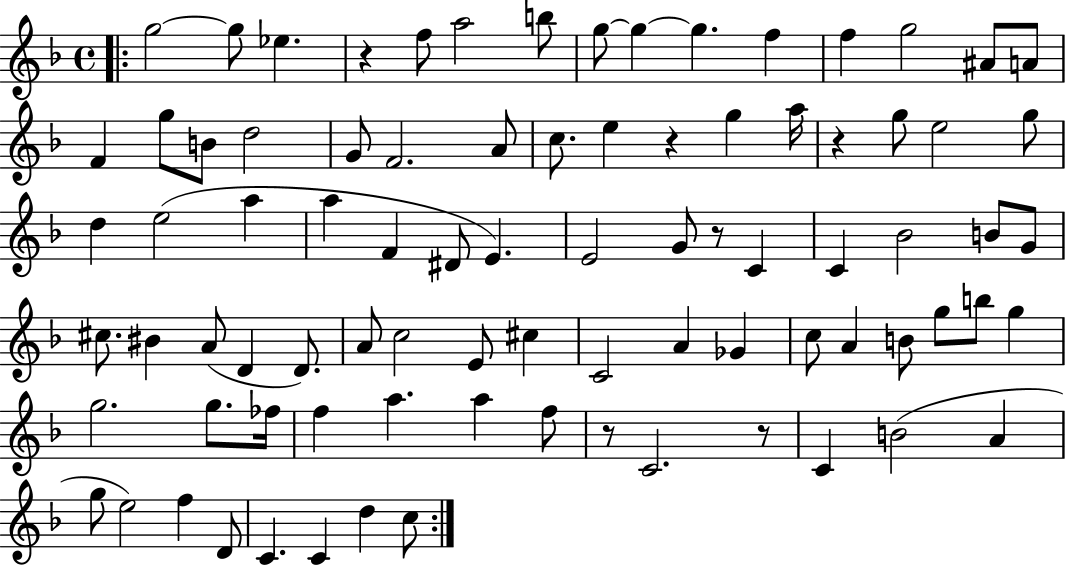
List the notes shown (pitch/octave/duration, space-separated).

G5/h G5/e Eb5/q. R/q F5/e A5/h B5/e G5/e G5/q G5/q. F5/q F5/q G5/h A#4/e A4/e F4/q G5/e B4/e D5/h G4/e F4/h. A4/e C5/e. E5/q R/q G5/q A5/s R/q G5/e E5/h G5/e D5/q E5/h A5/q A5/q F4/q D#4/e E4/q. E4/h G4/e R/e C4/q C4/q Bb4/h B4/e G4/e C#5/e. B#4/q A4/e D4/q D4/e. A4/e C5/h E4/e C#5/q C4/h A4/q Gb4/q C5/e A4/q B4/e G5/e B5/e G5/q G5/h. G5/e. Fb5/s F5/q A5/q. A5/q F5/e R/e C4/h. R/e C4/q B4/h A4/q G5/e E5/h F5/q D4/e C4/q. C4/q D5/q C5/e